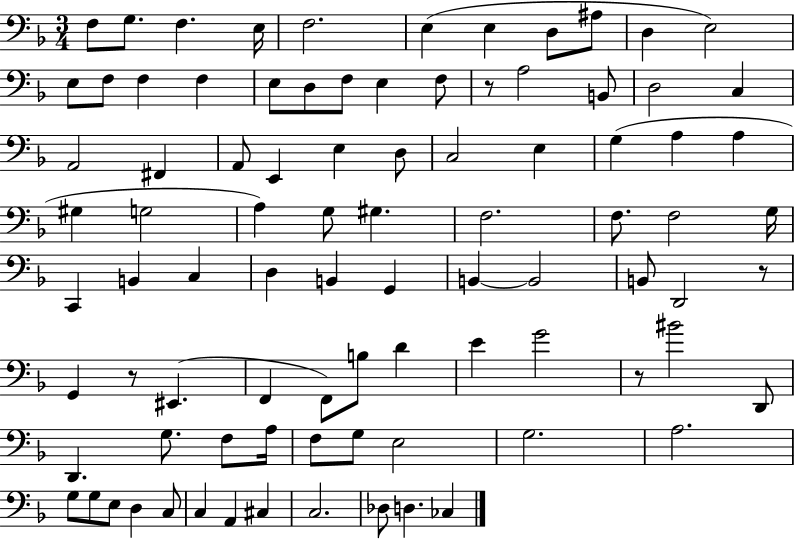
F3/e G3/e. F3/q. E3/s F3/h. E3/q E3/q D3/e A#3/e D3/q E3/h E3/e F3/e F3/q F3/q E3/e D3/e F3/e E3/q F3/e R/e A3/h B2/e D3/h C3/q A2/h F#2/q A2/e E2/q E3/q D3/e C3/h E3/q G3/q A3/q A3/q G#3/q G3/h A3/q G3/e G#3/q. F3/h. F3/e. F3/h G3/s C2/q B2/q C3/q D3/q B2/q G2/q B2/q B2/h B2/e D2/h R/e G2/q R/e E#2/q. F2/q F2/e B3/e D4/q E4/q G4/h R/e B#4/h D2/e D2/q. G3/e. F3/e A3/s F3/e G3/e E3/h G3/h. A3/h. G3/e G3/e E3/e D3/q C3/e C3/q A2/q C#3/q C3/h. Db3/e D3/q. Cb3/q